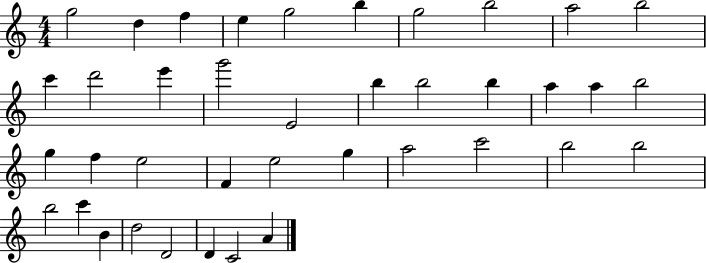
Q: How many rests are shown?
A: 0